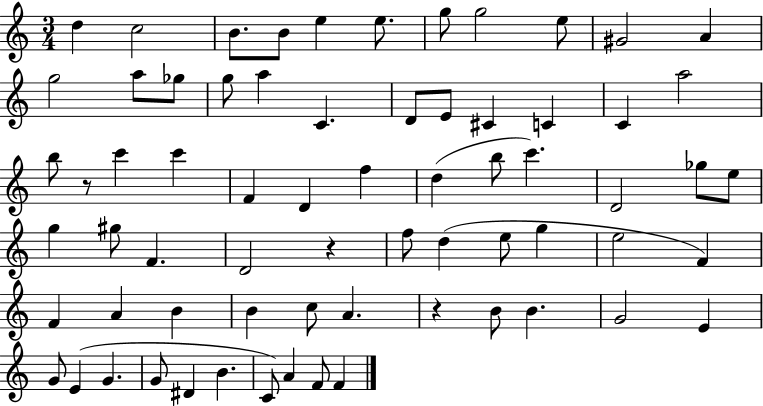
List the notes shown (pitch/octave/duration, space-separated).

D5/q C5/h B4/e. B4/e E5/q E5/e. G5/e G5/h E5/e G#4/h A4/q G5/h A5/e Gb5/e G5/e A5/q C4/q. D4/e E4/e C#4/q C4/q C4/q A5/h B5/e R/e C6/q C6/q F4/q D4/q F5/q D5/q B5/e C6/q. D4/h Gb5/e E5/e G5/q G#5/e F4/q. D4/h R/q F5/e D5/q E5/e G5/q E5/h F4/q F4/q A4/q B4/q B4/q C5/e A4/q. R/q B4/e B4/q. G4/h E4/q G4/e E4/q G4/q. G4/e D#4/q B4/q. C4/e A4/q F4/e F4/q